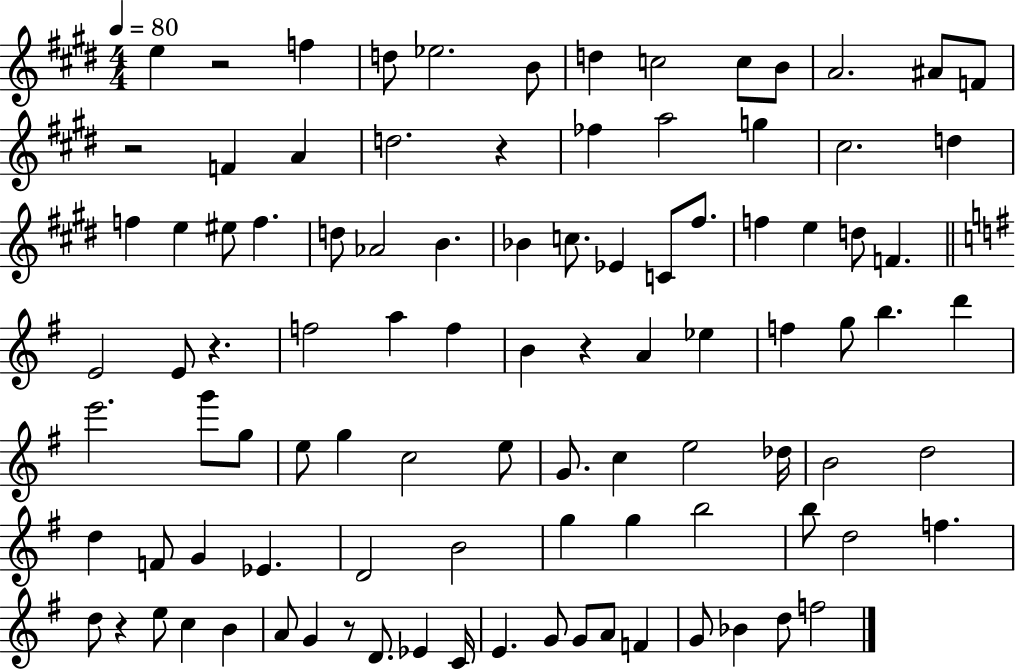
E5/q R/h F5/q D5/e Eb5/h. B4/e D5/q C5/h C5/e B4/e A4/h. A#4/e F4/e R/h F4/q A4/q D5/h. R/q Fb5/q A5/h G5/q C#5/h. D5/q F5/q E5/q E#5/e F5/q. D5/e Ab4/h B4/q. Bb4/q C5/e. Eb4/q C4/e F#5/e. F5/q E5/q D5/e F4/q. E4/h E4/e R/q. F5/h A5/q F5/q B4/q R/q A4/q Eb5/q F5/q G5/e B5/q. D6/q E6/h. G6/e G5/e E5/e G5/q C5/h E5/e G4/e. C5/q E5/h Db5/s B4/h D5/h D5/q F4/e G4/q Eb4/q. D4/h B4/h G5/q G5/q B5/h B5/e D5/h F5/q. D5/e R/q E5/e C5/q B4/q A4/e G4/q R/e D4/e. Eb4/q C4/s E4/q. G4/e G4/e A4/e F4/q G4/e Bb4/q D5/e F5/h